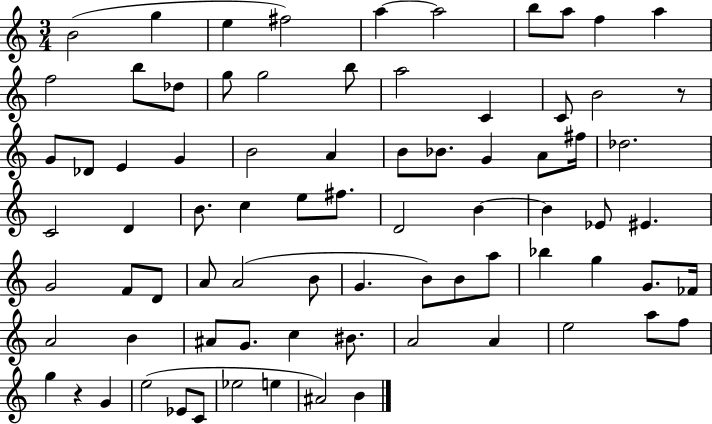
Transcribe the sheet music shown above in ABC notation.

X:1
T:
M:3/4
L:1/8
K:C
(B4 g2 | e2 ^f4) | a2- a4 | b a f2 a2 |
f4 b _d | g g4 b | a4 C2 | C B4 z |
G _D E2 G2 | B4 A2 | B _B3/2 G2 A ^f/2 | _d6 |
C4 D2 | B3/2 c2 e ^f3/2 | D4 B2- | B2 _E ^E3 |
G4 F D | A (A4 B | G3 B) B a | _b2 g2 G3/2 _F/2 |
A4 B2 | ^A G3/2 c2 ^B3/2 | A4 A2 | e4 a f |
g2 z2 G2 | (e4 _E C | _e4 =e2 | ^A4) B2 |]